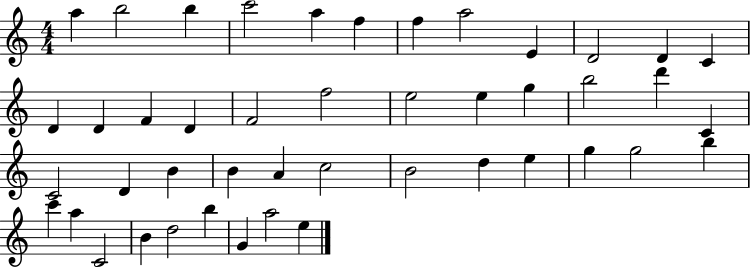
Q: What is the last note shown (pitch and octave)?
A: E5